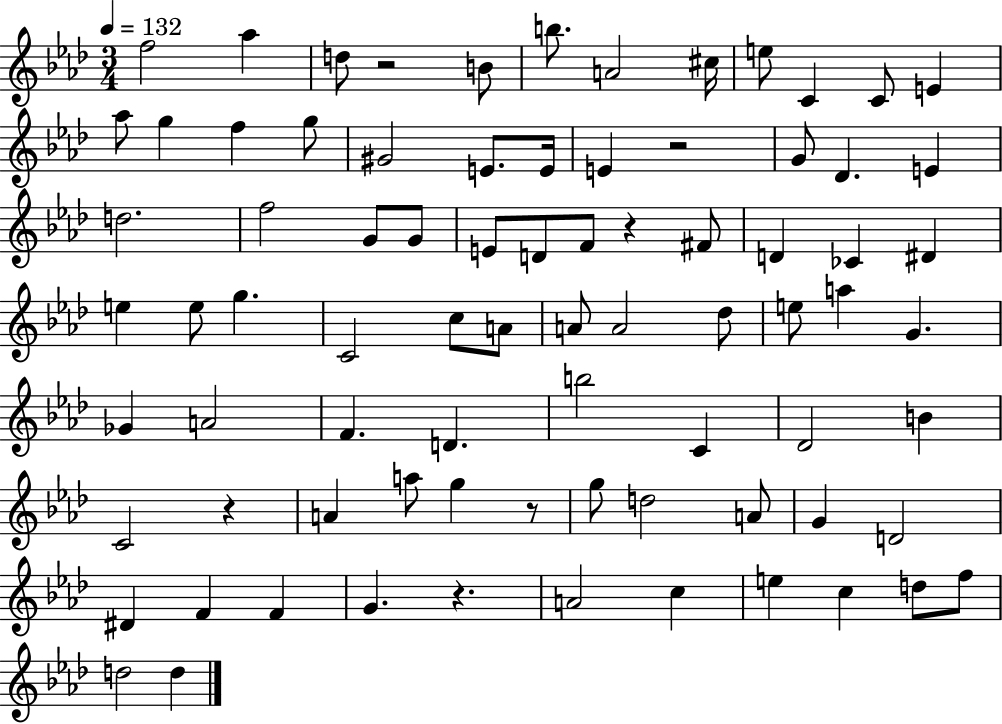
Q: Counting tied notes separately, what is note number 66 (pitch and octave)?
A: G4